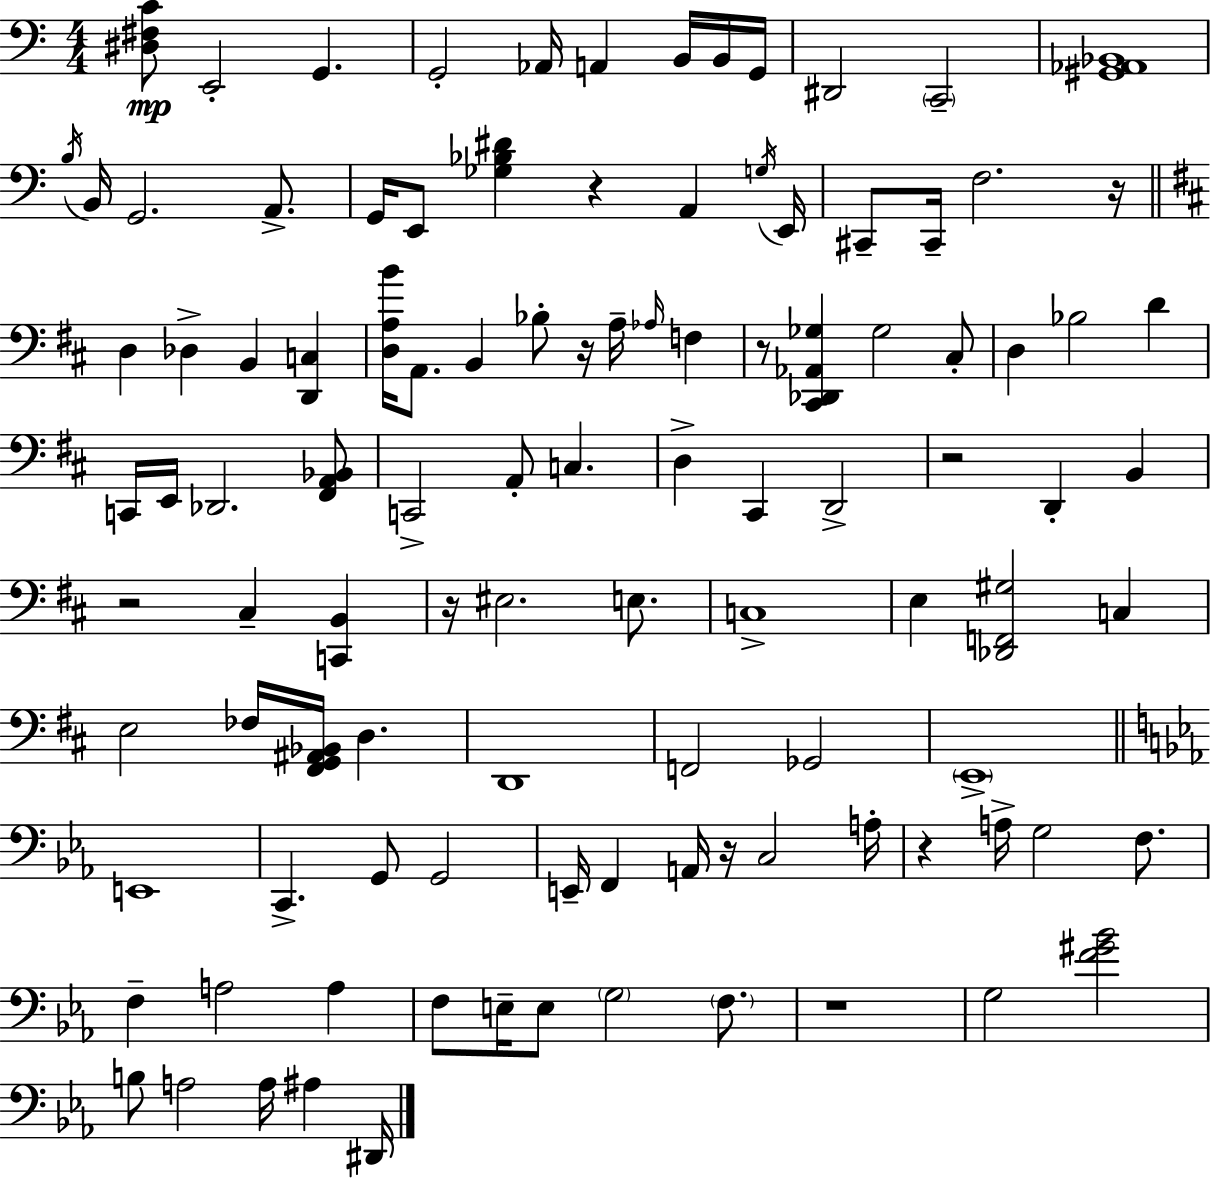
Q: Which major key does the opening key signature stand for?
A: C major